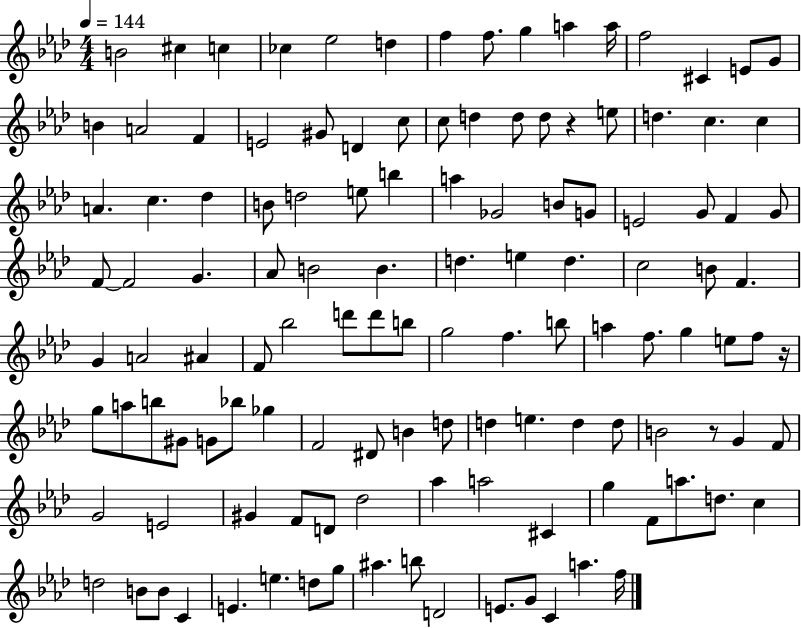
{
  \clef treble
  \numericTimeSignature
  \time 4/4
  \key aes \major
  \tempo 4 = 144
  b'2 cis''4 c''4 | ces''4 ees''2 d''4 | f''4 f''8. g''4 a''4 a''16 | f''2 cis'4 e'8 g'8 | \break b'4 a'2 f'4 | e'2 gis'8 d'4 c''8 | c''8 d''4 d''8 d''8 r4 e''8 | d''4. c''4. c''4 | \break a'4. c''4. des''4 | b'8 d''2 e''8 b''4 | a''4 ges'2 b'8 g'8 | e'2 g'8 f'4 g'8 | \break f'8~ f'2 g'4. | aes'8 b'2 b'4. | d''4. e''4 d''4. | c''2 b'8 f'4. | \break g'4 a'2 ais'4 | f'8 bes''2 d'''8 d'''8 b''8 | g''2 f''4. b''8 | a''4 f''8. g''4 e''8 f''8 r16 | \break g''8 a''8 b''8 gis'8 g'8 bes''8 ges''4 | f'2 dis'8 b'4 d''8 | d''4 e''4. d''4 d''8 | b'2 r8 g'4 f'8 | \break g'2 e'2 | gis'4 f'8 d'8 des''2 | aes''4 a''2 cis'4 | g''4 f'8 a''8. d''8. c''4 | \break d''2 b'8 b'8 c'4 | e'4. e''4. d''8 g''8 | ais''4. b''8 d'2 | e'8. g'8 c'4 a''4. f''16 | \break \bar "|."
}